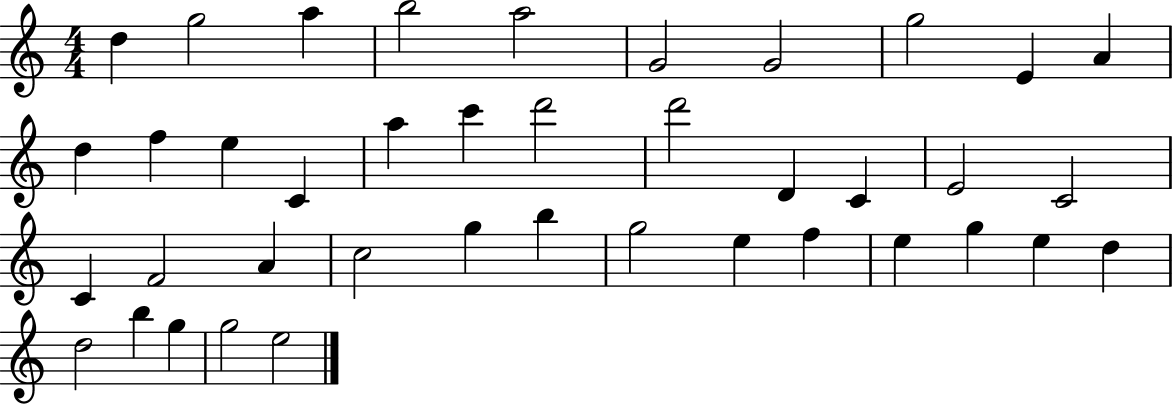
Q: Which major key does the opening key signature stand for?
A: C major